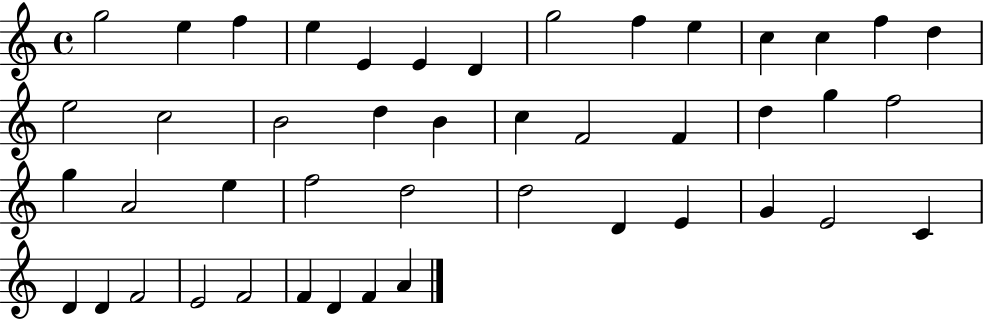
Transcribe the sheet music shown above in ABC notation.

X:1
T:
M:C
L:1/8
K:C
g4 e2 f2 | e2 E2 E2 D2 | g4 f2 e2 | c2 c2 f2 d2 |
e4 c4 | B4 d2 B2 | c2 F4 F2 | d2 g2 f4 |
g2 A4 e2 | f4 d4 | d4 D2 E2 | G2 E4 C2 |
D2 D2 F4 | E4 F4 | F2 D2 F2 A2 |]